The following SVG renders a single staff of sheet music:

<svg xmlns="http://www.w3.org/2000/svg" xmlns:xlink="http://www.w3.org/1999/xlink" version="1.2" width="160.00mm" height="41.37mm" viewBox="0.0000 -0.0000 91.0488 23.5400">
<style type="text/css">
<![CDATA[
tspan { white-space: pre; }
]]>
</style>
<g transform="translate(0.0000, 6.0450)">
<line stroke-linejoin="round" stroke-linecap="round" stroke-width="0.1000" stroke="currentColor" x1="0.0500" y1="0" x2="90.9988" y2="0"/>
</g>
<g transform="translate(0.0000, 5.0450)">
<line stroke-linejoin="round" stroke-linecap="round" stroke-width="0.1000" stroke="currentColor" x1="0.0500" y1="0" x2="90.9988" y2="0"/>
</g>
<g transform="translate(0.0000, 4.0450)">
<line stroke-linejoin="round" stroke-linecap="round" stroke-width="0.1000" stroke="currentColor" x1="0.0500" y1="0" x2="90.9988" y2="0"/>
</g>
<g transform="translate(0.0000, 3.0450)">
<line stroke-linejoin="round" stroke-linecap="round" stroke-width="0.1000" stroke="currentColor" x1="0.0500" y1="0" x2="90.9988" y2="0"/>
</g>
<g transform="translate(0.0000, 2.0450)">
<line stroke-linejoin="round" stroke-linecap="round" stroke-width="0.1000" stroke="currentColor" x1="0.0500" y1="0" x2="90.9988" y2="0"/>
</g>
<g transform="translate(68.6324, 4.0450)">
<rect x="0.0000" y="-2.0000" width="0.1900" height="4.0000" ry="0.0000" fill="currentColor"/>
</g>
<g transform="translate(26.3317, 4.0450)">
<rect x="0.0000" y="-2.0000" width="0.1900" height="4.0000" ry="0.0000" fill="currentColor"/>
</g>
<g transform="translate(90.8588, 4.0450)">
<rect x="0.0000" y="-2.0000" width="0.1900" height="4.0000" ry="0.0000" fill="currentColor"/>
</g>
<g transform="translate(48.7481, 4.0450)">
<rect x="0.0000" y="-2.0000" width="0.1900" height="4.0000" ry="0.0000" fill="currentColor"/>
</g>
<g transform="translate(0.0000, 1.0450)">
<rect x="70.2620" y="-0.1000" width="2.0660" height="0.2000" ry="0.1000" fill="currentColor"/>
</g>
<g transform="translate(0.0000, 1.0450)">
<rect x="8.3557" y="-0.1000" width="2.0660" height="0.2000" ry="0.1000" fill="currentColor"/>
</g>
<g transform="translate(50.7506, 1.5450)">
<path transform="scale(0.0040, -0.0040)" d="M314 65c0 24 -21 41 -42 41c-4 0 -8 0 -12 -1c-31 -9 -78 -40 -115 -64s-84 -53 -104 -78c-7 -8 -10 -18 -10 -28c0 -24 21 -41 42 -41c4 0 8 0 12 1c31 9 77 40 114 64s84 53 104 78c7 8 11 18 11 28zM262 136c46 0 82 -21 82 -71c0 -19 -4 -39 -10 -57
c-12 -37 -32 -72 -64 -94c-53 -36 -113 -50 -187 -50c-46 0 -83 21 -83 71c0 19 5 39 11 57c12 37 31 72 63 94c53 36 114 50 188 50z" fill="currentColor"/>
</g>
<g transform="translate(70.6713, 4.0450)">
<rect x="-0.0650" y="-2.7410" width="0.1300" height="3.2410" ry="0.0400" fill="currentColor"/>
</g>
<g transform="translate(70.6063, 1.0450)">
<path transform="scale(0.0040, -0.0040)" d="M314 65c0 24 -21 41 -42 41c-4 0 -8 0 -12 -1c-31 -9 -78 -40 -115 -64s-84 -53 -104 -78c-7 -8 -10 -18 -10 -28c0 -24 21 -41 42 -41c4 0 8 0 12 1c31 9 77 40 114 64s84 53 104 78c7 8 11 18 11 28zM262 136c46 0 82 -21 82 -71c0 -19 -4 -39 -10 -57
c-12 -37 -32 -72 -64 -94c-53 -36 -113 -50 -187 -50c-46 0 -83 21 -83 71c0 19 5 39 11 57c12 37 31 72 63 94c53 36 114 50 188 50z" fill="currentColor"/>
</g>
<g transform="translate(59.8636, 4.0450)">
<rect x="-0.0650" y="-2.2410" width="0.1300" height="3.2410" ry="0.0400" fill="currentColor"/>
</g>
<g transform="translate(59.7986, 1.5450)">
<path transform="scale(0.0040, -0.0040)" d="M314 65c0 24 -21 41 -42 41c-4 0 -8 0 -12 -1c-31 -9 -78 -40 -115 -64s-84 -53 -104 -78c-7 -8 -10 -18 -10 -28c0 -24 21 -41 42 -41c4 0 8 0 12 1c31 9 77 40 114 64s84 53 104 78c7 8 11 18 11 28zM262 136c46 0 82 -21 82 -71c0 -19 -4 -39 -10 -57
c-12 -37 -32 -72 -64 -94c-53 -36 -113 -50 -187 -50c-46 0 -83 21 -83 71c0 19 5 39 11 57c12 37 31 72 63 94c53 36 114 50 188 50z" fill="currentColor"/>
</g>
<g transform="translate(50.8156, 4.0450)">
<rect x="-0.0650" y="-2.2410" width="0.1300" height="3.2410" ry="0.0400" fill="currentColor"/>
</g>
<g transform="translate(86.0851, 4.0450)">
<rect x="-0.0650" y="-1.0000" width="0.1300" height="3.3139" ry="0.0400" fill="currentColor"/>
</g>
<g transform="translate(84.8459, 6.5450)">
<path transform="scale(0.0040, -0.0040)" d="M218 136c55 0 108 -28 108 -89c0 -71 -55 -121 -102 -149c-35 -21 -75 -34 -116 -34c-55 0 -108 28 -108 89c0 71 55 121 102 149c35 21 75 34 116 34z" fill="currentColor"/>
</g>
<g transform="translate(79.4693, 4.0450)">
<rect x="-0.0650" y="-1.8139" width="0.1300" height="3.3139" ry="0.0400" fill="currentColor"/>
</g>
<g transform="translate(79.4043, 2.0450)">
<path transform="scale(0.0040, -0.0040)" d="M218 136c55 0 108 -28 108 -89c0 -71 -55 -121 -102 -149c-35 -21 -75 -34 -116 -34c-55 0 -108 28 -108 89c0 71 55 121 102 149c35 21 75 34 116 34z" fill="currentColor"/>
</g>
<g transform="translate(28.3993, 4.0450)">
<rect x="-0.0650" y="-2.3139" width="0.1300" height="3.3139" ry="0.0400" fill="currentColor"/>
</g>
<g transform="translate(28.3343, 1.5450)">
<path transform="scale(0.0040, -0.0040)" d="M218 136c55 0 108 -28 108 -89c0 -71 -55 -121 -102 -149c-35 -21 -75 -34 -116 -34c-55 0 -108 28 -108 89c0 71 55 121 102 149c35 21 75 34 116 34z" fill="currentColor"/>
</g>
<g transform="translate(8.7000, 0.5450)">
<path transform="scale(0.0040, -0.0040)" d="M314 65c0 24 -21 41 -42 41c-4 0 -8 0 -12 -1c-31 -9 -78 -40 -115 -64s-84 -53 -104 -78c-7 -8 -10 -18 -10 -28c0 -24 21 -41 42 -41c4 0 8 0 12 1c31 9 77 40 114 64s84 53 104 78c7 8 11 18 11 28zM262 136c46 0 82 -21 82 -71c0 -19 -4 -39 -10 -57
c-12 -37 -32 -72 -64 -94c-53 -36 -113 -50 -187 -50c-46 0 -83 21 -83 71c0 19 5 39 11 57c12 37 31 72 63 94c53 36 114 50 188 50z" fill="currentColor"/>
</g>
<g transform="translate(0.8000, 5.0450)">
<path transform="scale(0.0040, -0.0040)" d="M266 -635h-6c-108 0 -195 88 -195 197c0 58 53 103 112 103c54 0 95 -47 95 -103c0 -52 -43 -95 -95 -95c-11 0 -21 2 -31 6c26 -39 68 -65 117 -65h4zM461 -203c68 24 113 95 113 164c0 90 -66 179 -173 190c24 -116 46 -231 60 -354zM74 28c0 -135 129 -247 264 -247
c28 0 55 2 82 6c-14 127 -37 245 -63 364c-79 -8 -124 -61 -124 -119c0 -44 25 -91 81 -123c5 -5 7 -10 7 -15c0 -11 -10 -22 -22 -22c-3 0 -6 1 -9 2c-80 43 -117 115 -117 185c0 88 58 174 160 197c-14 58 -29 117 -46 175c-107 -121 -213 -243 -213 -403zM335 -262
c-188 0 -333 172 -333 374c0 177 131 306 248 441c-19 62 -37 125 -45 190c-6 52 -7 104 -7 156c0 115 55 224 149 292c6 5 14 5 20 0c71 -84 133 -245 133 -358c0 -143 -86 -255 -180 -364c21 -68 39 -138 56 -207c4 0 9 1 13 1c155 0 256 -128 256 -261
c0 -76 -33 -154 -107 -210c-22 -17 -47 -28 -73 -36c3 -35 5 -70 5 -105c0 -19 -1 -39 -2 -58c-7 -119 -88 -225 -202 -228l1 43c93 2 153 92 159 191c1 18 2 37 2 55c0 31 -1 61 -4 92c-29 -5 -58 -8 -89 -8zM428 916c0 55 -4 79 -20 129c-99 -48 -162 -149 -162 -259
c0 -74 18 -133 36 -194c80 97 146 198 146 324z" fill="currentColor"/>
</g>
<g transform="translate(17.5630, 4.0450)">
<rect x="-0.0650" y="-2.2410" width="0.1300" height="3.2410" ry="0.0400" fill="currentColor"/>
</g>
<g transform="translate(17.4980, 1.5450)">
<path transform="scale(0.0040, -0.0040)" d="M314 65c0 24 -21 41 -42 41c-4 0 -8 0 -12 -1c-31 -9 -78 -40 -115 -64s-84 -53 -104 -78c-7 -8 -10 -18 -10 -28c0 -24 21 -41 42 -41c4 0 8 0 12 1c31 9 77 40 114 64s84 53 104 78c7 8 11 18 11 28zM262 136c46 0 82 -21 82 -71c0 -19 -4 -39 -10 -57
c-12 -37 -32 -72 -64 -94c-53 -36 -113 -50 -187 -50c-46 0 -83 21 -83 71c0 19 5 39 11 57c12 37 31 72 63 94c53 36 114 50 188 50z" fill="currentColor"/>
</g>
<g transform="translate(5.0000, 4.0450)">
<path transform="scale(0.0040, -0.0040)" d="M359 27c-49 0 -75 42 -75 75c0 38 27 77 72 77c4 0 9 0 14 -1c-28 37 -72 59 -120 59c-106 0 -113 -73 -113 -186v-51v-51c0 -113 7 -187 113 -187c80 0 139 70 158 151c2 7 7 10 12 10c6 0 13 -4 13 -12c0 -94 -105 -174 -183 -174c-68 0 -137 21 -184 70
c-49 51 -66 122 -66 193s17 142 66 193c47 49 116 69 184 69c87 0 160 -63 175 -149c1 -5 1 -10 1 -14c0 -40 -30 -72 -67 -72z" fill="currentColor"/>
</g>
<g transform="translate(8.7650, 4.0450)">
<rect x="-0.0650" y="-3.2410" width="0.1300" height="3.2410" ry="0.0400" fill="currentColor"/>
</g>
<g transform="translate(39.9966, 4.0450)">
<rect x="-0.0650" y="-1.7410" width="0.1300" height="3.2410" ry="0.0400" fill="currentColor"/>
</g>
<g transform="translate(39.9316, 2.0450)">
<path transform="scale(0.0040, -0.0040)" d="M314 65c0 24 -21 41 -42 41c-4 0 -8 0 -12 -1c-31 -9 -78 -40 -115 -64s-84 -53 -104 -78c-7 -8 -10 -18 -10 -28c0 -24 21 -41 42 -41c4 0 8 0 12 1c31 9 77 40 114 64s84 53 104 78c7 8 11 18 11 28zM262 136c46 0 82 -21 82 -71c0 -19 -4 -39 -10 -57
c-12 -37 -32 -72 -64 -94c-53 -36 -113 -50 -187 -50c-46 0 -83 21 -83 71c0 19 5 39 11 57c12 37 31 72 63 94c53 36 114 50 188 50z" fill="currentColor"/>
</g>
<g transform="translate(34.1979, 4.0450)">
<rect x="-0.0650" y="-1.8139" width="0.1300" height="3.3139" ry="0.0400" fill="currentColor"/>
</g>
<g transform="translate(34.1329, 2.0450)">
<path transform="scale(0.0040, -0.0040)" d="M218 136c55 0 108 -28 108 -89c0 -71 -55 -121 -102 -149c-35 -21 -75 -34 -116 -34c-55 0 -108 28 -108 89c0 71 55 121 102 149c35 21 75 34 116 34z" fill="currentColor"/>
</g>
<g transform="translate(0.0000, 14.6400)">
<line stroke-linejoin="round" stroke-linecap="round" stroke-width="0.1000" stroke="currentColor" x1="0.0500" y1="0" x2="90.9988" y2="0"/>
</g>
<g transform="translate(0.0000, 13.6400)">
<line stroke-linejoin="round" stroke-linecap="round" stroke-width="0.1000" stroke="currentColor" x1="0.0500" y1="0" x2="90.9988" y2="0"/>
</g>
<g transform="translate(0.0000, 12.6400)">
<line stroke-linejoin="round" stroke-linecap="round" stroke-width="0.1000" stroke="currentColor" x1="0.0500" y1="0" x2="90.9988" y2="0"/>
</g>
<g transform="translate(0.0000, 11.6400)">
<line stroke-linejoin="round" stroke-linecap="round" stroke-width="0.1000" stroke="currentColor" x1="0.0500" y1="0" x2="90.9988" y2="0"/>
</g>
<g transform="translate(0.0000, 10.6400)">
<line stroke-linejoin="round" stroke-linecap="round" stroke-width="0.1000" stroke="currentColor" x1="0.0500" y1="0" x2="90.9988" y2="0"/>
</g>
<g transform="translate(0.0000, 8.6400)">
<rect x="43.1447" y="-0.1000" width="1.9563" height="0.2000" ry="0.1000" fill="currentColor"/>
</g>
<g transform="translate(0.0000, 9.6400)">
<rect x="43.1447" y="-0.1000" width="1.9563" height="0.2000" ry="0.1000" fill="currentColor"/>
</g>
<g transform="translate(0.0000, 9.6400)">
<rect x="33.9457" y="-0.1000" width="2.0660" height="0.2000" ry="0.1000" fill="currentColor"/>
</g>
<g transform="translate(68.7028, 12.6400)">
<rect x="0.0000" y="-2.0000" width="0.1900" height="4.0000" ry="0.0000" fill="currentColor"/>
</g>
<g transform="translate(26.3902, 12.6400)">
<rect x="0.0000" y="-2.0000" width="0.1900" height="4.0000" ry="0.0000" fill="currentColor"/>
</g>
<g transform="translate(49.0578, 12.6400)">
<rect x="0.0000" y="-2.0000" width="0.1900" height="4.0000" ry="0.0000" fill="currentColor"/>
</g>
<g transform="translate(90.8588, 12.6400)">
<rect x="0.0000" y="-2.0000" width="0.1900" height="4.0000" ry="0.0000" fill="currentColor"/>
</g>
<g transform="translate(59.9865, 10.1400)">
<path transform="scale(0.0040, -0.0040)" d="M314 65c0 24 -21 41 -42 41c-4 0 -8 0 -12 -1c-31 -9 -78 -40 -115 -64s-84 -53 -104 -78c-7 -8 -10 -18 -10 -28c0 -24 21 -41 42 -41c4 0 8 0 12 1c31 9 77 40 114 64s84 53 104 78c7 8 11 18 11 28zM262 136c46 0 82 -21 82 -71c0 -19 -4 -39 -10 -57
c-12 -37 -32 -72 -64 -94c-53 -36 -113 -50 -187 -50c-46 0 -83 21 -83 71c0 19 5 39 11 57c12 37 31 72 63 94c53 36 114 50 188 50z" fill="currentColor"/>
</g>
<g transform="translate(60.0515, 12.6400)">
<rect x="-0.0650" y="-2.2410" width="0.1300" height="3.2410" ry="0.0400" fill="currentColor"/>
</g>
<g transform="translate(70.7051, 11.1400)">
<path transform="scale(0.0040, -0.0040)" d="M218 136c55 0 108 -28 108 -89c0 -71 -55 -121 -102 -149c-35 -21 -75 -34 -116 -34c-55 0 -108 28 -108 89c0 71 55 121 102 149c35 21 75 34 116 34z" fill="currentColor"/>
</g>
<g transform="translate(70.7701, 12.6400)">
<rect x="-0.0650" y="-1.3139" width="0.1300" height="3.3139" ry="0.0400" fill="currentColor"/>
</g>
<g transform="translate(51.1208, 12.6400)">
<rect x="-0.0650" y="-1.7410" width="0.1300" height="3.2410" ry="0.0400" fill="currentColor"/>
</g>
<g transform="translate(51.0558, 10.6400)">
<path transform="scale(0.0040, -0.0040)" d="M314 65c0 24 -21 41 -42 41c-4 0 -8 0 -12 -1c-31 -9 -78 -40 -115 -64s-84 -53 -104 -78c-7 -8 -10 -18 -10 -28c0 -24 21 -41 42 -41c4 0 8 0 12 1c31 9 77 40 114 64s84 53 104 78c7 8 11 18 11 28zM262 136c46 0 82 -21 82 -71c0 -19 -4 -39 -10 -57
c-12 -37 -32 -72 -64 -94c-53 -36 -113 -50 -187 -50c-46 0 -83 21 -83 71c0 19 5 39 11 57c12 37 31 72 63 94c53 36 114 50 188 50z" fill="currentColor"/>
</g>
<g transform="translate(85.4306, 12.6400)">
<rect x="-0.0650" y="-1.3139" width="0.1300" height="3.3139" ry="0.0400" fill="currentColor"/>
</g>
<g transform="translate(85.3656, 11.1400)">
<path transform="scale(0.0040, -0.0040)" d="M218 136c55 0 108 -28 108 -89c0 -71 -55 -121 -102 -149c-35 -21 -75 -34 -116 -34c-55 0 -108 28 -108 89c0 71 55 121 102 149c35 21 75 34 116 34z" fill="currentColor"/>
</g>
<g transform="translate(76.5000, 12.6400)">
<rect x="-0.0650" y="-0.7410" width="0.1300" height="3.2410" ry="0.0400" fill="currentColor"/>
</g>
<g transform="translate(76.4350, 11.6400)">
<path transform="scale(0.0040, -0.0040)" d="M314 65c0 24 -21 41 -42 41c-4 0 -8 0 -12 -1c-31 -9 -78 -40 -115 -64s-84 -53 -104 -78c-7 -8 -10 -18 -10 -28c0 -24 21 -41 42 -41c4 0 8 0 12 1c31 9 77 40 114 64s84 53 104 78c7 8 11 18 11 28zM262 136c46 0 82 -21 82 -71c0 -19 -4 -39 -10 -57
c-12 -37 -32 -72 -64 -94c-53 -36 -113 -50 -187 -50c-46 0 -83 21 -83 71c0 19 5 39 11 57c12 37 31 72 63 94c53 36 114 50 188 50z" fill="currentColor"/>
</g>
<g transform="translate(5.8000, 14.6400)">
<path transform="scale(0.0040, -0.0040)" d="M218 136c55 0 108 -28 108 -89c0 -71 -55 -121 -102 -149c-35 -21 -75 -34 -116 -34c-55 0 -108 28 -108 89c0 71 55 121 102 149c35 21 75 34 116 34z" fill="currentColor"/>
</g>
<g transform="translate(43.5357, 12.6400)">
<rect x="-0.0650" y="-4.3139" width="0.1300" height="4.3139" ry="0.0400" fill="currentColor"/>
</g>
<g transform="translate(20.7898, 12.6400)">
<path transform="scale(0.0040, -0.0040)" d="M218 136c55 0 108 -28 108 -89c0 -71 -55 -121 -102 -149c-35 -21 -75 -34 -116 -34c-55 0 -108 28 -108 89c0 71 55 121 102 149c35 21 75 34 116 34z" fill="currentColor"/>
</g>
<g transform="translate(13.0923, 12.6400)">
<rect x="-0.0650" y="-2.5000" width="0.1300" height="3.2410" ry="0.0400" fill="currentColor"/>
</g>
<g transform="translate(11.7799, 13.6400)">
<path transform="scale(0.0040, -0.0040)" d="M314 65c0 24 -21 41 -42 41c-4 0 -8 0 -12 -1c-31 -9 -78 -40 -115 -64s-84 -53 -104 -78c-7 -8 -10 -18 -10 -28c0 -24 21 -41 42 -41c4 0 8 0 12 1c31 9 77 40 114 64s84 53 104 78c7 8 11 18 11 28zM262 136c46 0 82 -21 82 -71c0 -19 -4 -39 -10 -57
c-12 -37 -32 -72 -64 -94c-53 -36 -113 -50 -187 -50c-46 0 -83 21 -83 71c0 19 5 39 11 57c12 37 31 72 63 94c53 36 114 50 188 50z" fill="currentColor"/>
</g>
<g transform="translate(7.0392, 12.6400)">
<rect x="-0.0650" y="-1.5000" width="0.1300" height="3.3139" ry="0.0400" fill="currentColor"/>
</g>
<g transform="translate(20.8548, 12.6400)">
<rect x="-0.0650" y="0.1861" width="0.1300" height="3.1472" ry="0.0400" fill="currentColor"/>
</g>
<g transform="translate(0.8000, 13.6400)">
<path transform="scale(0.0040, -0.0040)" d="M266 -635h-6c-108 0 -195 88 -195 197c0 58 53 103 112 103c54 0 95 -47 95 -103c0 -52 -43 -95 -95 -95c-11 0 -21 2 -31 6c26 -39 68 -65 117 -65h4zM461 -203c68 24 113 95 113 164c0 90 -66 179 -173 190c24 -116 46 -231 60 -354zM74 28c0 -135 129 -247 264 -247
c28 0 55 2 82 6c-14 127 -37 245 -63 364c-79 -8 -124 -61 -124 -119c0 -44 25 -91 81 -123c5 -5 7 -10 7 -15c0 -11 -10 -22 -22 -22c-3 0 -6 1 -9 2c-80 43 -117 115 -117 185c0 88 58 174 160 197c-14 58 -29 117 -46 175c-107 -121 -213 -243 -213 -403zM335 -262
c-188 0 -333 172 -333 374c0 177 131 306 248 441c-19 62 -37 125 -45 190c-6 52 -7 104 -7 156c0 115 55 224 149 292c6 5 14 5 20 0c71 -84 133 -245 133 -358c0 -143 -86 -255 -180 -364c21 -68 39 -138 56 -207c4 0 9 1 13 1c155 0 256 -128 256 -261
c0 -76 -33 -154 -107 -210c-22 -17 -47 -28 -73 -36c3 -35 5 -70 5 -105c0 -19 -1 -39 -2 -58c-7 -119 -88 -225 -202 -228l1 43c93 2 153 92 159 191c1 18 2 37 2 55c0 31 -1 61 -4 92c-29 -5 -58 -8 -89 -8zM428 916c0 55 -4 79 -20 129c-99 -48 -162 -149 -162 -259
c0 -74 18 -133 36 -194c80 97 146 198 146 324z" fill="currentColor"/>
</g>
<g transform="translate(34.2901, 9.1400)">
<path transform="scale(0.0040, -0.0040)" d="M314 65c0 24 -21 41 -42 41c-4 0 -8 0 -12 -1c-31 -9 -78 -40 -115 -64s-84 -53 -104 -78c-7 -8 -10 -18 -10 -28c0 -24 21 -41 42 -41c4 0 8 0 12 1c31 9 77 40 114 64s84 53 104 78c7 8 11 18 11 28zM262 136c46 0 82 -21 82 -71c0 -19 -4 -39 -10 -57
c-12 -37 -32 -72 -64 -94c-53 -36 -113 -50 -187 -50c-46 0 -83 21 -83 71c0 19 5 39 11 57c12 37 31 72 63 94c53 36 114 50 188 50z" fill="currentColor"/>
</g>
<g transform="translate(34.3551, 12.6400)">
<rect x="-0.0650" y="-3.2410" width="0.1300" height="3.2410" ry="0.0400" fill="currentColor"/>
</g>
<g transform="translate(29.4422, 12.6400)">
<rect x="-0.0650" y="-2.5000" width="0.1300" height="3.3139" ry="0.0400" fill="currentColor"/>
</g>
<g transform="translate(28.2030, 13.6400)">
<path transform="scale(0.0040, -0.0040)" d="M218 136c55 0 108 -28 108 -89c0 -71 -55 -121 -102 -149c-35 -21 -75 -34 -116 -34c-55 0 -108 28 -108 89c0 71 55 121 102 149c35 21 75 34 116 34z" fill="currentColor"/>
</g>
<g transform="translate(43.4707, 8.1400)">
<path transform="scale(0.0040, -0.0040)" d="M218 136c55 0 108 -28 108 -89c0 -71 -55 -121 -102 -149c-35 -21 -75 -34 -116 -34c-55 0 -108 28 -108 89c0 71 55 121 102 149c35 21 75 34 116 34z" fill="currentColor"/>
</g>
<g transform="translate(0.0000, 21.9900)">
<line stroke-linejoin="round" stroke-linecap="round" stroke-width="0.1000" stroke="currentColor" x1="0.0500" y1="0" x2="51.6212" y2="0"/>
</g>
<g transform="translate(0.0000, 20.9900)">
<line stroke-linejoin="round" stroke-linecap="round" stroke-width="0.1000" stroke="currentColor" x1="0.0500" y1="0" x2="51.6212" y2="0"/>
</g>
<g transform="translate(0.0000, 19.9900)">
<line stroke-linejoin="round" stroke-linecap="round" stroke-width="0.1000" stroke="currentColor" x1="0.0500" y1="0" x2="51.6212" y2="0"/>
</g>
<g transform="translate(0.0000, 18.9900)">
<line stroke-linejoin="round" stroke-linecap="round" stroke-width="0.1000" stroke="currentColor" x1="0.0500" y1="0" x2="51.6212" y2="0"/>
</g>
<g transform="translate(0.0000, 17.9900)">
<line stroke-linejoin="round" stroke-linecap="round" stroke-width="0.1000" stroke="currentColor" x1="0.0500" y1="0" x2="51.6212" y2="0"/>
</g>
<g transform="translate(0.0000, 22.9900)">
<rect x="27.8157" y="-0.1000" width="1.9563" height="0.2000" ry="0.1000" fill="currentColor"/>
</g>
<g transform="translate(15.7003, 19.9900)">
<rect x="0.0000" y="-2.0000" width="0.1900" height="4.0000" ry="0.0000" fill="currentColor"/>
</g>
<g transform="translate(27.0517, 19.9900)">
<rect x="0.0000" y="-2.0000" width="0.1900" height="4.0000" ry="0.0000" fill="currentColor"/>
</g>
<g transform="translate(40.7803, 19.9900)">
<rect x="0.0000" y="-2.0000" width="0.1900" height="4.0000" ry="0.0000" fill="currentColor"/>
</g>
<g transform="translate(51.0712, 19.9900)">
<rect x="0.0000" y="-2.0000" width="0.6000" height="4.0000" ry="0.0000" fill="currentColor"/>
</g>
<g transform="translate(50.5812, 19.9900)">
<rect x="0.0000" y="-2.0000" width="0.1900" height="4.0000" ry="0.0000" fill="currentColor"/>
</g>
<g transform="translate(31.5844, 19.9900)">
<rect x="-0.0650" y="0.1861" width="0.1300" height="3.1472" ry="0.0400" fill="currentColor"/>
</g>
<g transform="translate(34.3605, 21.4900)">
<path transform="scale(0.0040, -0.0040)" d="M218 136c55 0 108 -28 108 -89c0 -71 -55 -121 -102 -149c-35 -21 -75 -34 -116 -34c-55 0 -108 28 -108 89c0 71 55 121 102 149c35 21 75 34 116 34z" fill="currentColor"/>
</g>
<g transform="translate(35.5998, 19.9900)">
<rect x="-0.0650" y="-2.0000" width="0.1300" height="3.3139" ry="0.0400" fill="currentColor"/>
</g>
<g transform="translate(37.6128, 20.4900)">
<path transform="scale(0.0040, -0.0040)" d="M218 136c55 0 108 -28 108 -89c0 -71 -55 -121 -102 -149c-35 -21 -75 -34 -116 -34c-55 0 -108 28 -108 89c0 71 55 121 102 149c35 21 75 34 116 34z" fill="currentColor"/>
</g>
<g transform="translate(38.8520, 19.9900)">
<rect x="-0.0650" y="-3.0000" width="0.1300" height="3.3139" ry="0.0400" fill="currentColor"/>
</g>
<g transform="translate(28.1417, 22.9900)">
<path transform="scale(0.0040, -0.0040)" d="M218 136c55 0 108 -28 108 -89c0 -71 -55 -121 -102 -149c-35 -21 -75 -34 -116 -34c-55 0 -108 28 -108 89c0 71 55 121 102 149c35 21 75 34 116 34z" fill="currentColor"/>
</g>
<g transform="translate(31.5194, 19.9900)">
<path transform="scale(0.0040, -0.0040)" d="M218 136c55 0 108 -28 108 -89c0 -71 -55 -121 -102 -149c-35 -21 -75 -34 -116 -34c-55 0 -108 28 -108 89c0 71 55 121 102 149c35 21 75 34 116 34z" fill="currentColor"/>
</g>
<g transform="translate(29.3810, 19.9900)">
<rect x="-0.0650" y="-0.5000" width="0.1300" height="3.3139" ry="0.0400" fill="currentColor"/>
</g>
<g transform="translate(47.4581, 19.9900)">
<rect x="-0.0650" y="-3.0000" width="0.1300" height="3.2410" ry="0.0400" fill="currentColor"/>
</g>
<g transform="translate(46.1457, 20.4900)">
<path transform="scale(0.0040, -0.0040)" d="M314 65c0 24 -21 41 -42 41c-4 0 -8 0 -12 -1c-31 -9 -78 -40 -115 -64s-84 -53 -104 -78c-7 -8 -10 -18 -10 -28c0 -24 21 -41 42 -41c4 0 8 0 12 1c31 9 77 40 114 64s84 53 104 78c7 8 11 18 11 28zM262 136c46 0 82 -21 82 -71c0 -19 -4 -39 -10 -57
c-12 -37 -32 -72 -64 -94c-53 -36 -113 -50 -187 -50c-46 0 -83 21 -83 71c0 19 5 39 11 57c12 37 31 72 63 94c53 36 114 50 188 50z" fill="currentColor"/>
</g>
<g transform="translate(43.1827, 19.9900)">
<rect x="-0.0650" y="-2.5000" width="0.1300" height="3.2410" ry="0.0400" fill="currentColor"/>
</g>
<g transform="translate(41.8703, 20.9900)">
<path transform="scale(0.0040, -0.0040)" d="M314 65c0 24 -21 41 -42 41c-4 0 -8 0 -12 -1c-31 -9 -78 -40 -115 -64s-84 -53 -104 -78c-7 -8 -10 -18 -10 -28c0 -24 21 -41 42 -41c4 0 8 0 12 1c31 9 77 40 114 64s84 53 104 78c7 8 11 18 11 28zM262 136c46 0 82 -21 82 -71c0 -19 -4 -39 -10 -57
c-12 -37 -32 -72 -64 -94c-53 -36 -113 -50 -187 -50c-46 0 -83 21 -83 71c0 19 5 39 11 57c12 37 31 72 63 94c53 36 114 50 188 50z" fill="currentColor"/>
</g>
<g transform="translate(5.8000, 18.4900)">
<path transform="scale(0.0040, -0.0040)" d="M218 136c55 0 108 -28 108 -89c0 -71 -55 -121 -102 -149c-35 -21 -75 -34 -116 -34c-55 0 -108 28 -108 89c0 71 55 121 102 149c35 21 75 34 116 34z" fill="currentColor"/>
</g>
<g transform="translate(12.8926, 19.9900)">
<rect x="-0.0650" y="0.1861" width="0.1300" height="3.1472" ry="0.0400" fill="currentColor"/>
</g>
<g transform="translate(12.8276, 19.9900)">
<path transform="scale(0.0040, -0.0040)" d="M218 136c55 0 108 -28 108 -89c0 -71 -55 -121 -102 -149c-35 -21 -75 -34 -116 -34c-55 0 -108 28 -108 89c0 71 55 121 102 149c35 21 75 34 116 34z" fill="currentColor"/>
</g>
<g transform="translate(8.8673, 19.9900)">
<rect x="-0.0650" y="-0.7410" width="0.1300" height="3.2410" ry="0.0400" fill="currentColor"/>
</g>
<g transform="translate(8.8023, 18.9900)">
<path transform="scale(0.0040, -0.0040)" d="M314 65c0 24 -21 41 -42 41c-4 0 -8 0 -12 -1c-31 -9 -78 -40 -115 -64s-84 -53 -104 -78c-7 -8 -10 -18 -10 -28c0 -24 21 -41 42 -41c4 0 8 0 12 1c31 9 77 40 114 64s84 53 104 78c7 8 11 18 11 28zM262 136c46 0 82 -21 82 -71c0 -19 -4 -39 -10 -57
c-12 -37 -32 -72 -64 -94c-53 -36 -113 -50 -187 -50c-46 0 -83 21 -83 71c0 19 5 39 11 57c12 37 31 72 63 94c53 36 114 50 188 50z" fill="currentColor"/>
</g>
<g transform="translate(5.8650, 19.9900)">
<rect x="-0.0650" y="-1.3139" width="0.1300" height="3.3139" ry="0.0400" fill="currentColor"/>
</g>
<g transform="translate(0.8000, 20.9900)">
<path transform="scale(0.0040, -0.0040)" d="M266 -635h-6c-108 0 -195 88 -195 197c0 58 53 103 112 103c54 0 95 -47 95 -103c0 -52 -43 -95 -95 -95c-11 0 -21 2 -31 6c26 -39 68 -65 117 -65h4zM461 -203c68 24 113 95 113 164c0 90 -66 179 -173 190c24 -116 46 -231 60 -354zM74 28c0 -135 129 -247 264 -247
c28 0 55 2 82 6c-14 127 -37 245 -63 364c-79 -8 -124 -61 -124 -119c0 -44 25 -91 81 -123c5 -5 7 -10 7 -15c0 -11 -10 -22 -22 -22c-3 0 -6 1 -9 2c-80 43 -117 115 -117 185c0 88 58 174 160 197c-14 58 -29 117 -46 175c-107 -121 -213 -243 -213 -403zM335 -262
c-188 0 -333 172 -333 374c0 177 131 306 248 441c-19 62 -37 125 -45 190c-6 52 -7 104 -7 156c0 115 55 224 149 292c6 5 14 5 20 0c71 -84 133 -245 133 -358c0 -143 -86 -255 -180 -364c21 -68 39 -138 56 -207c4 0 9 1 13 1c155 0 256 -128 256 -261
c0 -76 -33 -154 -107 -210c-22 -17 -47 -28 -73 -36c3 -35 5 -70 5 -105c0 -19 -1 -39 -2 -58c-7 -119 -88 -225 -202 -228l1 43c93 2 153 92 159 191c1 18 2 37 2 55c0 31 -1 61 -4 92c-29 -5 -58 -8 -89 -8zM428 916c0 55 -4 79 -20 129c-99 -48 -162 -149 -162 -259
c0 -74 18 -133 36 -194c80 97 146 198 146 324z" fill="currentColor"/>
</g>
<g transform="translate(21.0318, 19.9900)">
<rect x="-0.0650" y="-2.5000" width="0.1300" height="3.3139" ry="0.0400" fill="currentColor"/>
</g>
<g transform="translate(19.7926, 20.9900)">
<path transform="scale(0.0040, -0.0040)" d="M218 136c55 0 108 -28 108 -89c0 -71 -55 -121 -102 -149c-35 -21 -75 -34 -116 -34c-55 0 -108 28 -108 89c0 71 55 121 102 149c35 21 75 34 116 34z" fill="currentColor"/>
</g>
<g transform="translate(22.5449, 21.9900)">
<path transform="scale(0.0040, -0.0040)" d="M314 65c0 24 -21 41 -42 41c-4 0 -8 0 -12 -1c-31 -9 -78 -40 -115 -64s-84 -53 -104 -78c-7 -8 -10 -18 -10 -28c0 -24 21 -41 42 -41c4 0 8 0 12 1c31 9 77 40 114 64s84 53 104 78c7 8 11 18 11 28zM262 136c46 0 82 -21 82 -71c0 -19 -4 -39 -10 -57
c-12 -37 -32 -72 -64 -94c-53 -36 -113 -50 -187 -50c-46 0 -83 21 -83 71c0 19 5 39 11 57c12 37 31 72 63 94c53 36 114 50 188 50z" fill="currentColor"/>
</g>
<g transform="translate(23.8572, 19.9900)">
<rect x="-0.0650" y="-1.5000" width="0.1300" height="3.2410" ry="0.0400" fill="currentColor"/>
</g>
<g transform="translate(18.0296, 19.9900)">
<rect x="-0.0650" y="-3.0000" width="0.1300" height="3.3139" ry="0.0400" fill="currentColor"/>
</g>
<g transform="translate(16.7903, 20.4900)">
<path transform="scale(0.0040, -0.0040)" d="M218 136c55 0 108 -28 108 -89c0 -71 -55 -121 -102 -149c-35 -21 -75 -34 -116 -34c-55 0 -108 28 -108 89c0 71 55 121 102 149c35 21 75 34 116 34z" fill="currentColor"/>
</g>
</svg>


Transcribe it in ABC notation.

X:1
T:
M:C
L:1/8
K:C
b4 g4 | g2 f2 f4 | g4 g4 | a4 f2 D2 |
E2 G4 B2 | G2 b4 d'2 | f4 g4 | e2 d4 e2 |
e2 d4 B2 | A2 G2 E4 | C2 B2 F2 A2 | G4 A4 |]